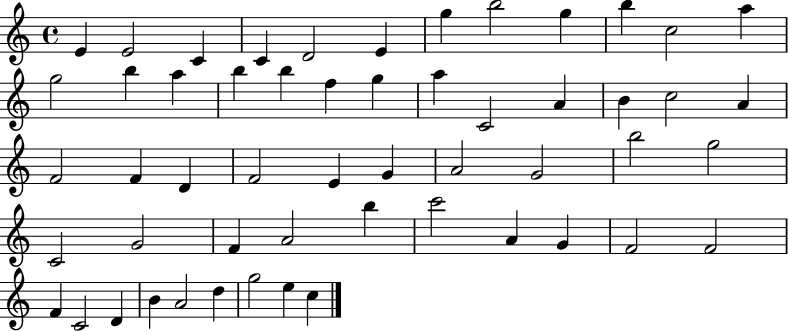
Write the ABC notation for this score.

X:1
T:
M:C
L:1/8
K:C
E2 E4 C2 | C2 D4 E2 | g2 b4 g2 | b2 c4 a2 |
g4 b2 a2 | b2 b2 f2 g2 | a2 C4 A2 | B2 c4 A2 |
F4 F2 D2 | F4 E2 G2 | A4 G4 | b4 g4 |
C4 G4 | F2 A4 b2 | c'4 A2 G2 | F4 F4 |
F2 C4 D2 | B2 A4 d2 | g4 e2 c2 |]